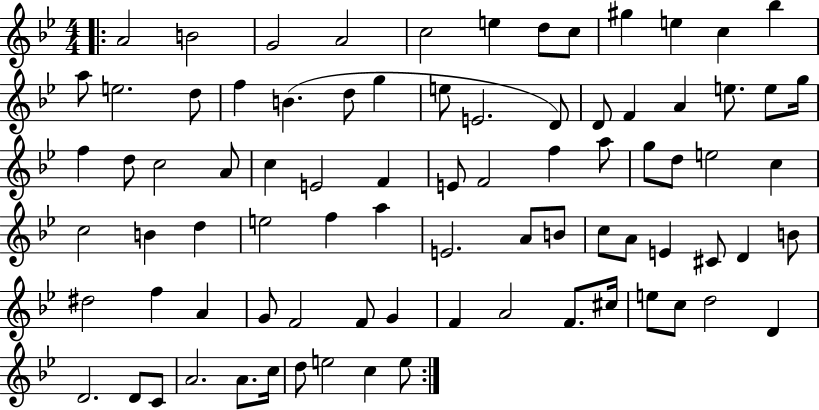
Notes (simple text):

A4/h B4/h G4/h A4/h C5/h E5/q D5/e C5/e G#5/q E5/q C5/q Bb5/q A5/e E5/h. D5/e F5/q B4/q. D5/e G5/q E5/e E4/h. D4/e D4/e F4/q A4/q E5/e. E5/e G5/s F5/q D5/e C5/h A4/e C5/q E4/h F4/q E4/e F4/h F5/q A5/e G5/e D5/e E5/h C5/q C5/h B4/q D5/q E5/h F5/q A5/q E4/h. A4/e B4/e C5/e A4/e E4/q C#4/e D4/q B4/e D#5/h F5/q A4/q G4/e F4/h F4/e G4/q F4/q A4/h F4/e. C#5/s E5/e C5/e D5/h D4/q D4/h. D4/e C4/e A4/h. A4/e. C5/s D5/e E5/h C5/q E5/e